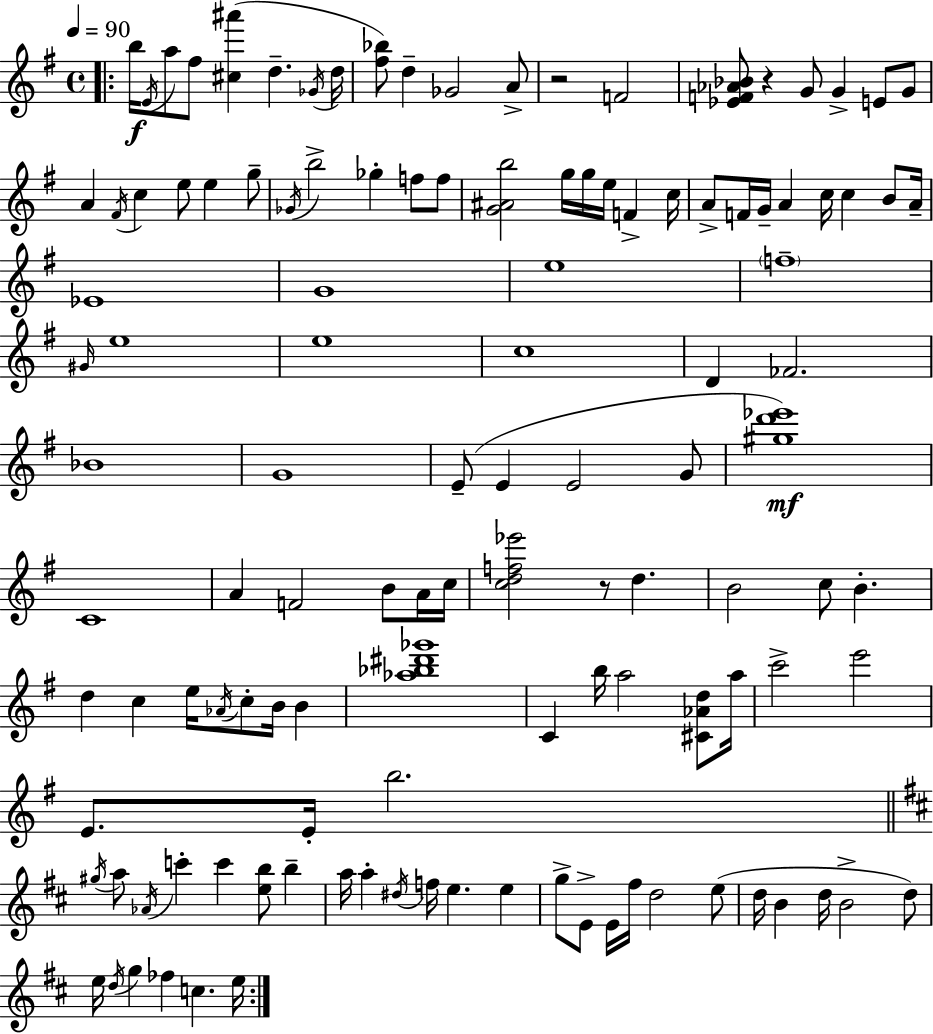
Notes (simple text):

B5/s {E4/s} A5/e F#5/e [C#5,A#6]/q D5/q. {Gb4/s} D5/s [F#5,Bb5]/e D5/q Gb4/h A4/e R/h F4/h [Eb4,F4,Ab4,Bb4]/e R/q G4/e G4/q E4/e G4/e A4/q {F#4/s} C5/q E5/e E5/q G5/e {Gb4/s} B5/h Gb5/q F5/e F5/e [G4,A#4,B5]/h G5/s G5/s E5/s F4/q C5/s A4/e F4/s G4/s A4/q C5/s C5/q B4/e A4/s Eb4/w G4/w E5/w F5/w {G#4/s} E5/w E5/w C5/w D4/q Fb4/h. Bb4/w G4/w E4/e E4/q E4/h G4/e [G#5,D6,Eb6]/w C4/w A4/q F4/h B4/e A4/s C5/s [C5,D5,F5,Eb6]/h R/e D5/q. B4/h C5/e B4/q. D5/q C5/q E5/s {Ab4/s} C5/e B4/s B4/q [Ab5,Bb5,D#6,Gb6]/w C4/q B5/s A5/h [C#4,Ab4,D5]/e A5/s C6/h E6/h E4/e. E4/s B5/h. {G#5/s} A5/e {Ab4/s} C6/q C6/q [E5,B5]/e B5/q A5/s A5/q {D#5/s} F5/s E5/q. E5/q G5/e E4/e E4/s F#5/s D5/h E5/e D5/s B4/q D5/s B4/h D5/e E5/s {D5/s} G5/q Fb5/q C5/q. E5/s